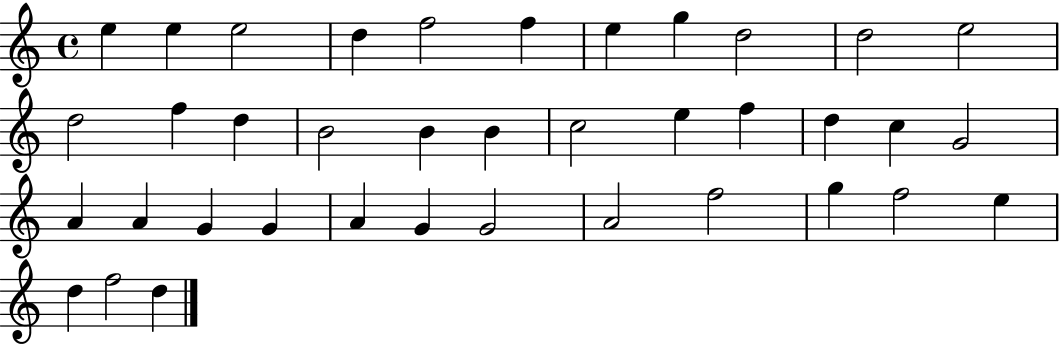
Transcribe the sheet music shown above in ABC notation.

X:1
T:
M:C
L:1/8
K:C
e2 e2 e4 | d2 f4 f2 | e2 g2 d4 | d4 e4 |
d4 f2 d2 | B4 B2 B2 | c4 e2 f2 | d2 c2 G4 |
A2 A2 G2 G2 | A2 G2 G4 | A4 f4 | g2 f4 e2 |
d2 f4 d2 |]